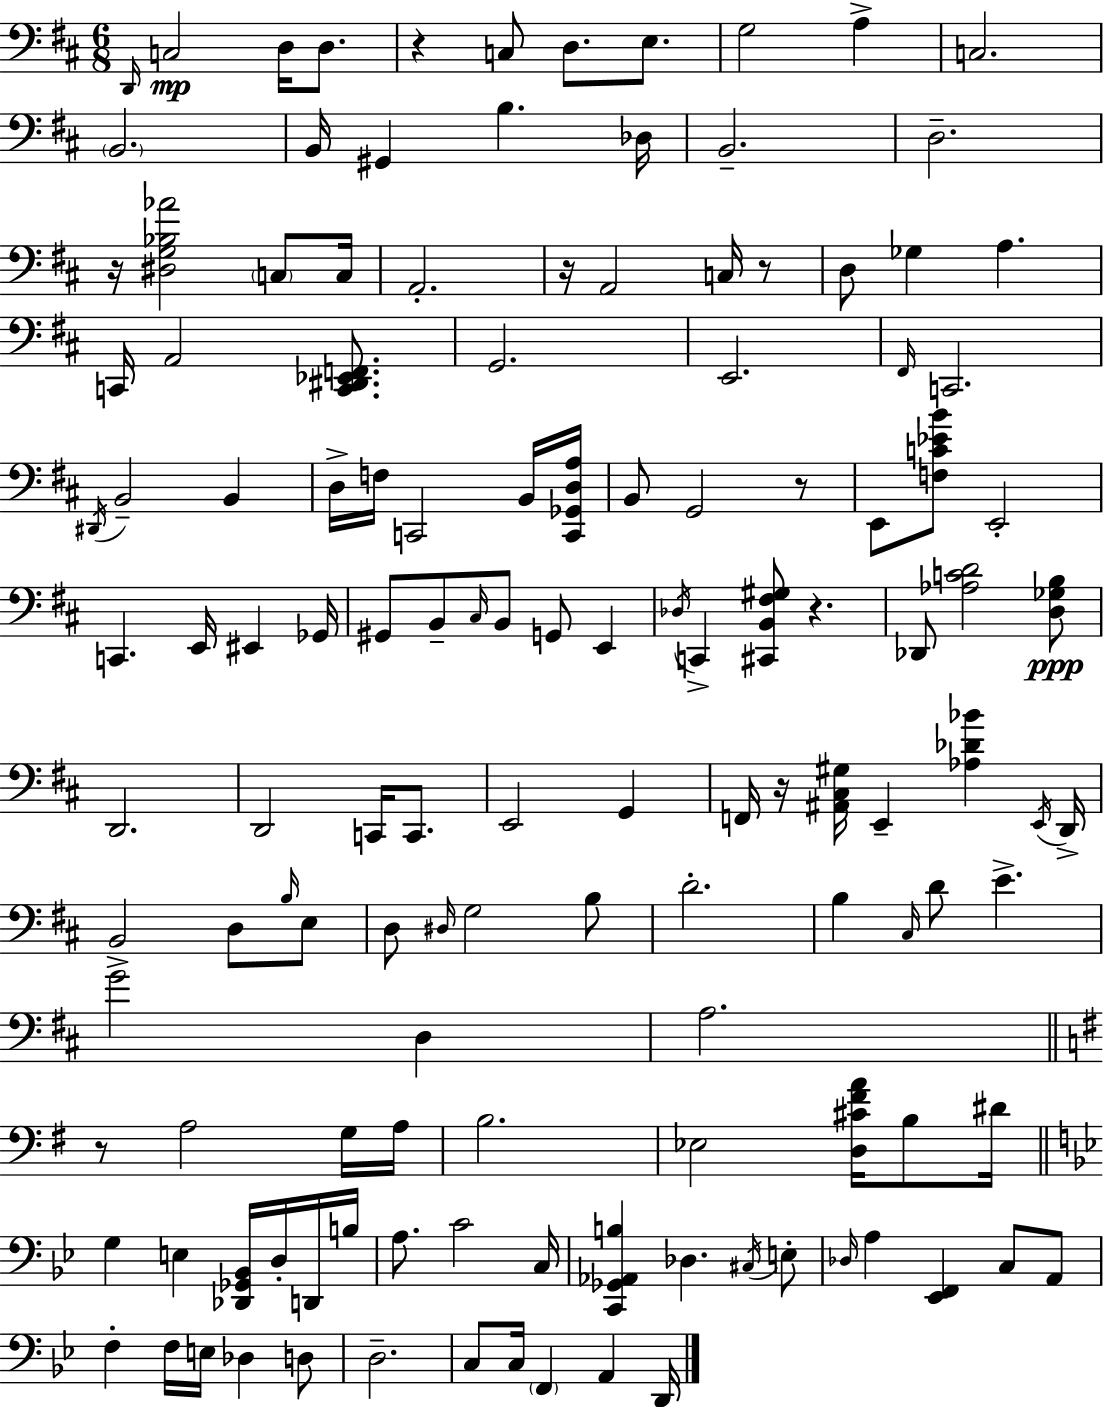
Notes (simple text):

{D2/s} C3/h D3/s D3/e. R/q C3/e D3/e. E3/e. G3/h A3/q C3/h. B2/h. B2/s G#2/q B3/q. Db3/s B2/h. D3/h. R/s [D#3,G3,Bb3,Ab4]/h C3/e C3/s A2/h. R/s A2/h C3/s R/e D3/e Gb3/q A3/q. C2/s A2/h [C2,D#2,Eb2,F2]/e. G2/h. E2/h. {F#2/s} C2/h. {D#2/s} B2/h B2/q D3/s F3/s C2/h B2/s [C2,Gb2,D3,A3]/s B2/e G2/h R/e E2/e [F3,C4,Eb4,B4]/e E2/h C2/q. E2/s E#2/q Gb2/s G#2/e B2/e {C#3/s} B2/e G2/e E2/q {Db3/s} C2/q [C#2,B2,F#3,G#3]/e R/q. Db2/e [Ab3,C4,D4]/h [D3,Gb3,B3]/e D2/h. D2/h C2/s C2/e. E2/h G2/q F2/s R/s [A#2,C#3,G#3]/s E2/q [Ab3,Db4,Bb4]/q {E2/s} D2/s B2/h D3/e {B3/s} E3/e D3/e {D#3/s} G3/h B3/e D4/h. B3/q {C#3/s} D4/e E4/q. G4/h D3/q A3/h. R/e A3/h G3/s A3/s B3/h. Eb3/h [D3,C#4,F#4,A4]/s B3/e D#4/s G3/q E3/q [Db2,Gb2,Bb2]/s D3/s D2/s B3/s A3/e. C4/h C3/s [C2,Gb2,Ab2,B3]/q Db3/q. {C#3/s} E3/e {Db3/s} A3/q [Eb2,F2]/q C3/e A2/e F3/q F3/s E3/s Db3/q D3/e D3/h. C3/e C3/s F2/q A2/q D2/s